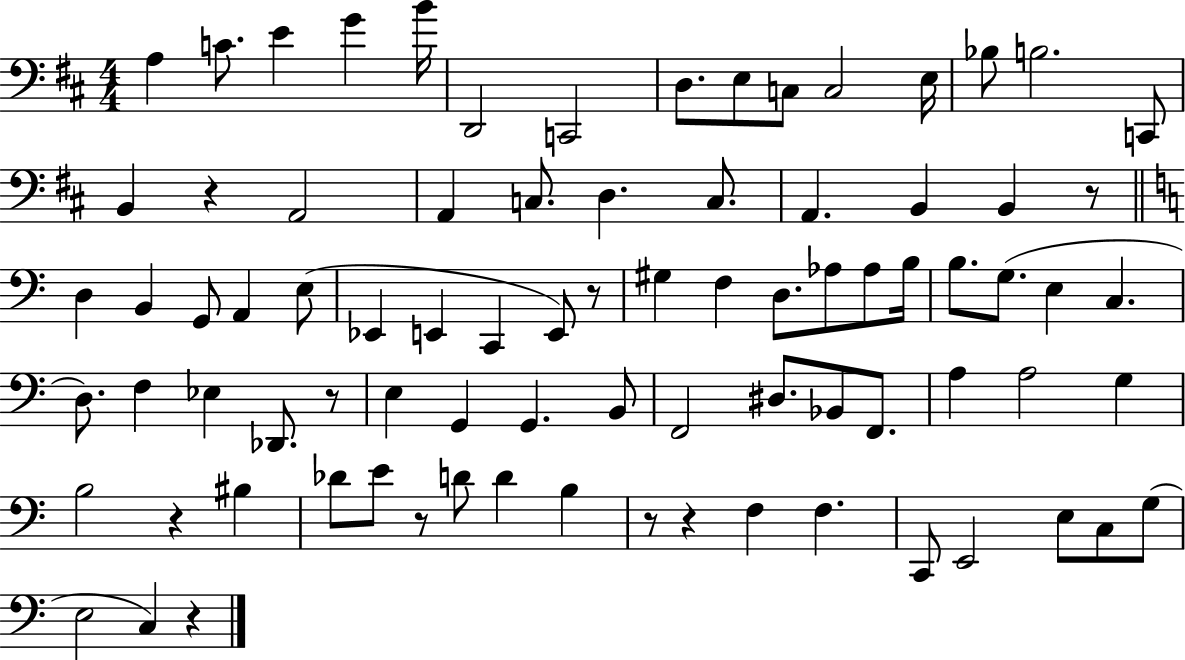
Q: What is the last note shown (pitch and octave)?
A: C3